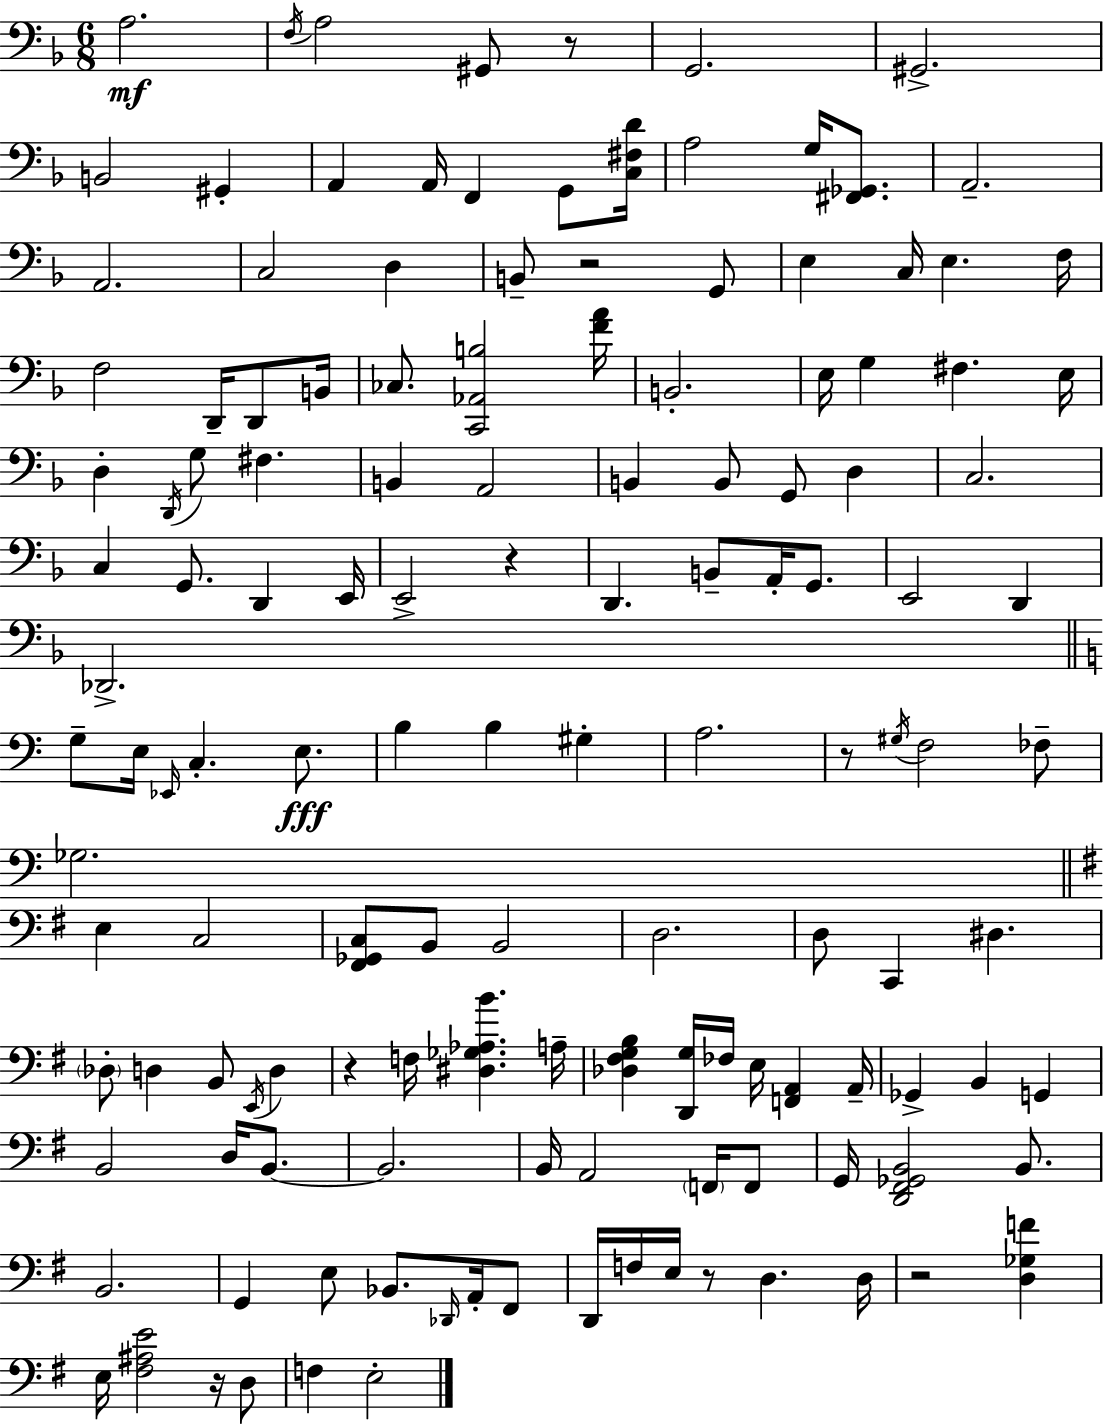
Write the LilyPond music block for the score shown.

{
  \clef bass
  \numericTimeSignature
  \time 6/8
  \key d \minor
  a2.\mf | \acciaccatura { f16 } a2 gis,8 r8 | g,2. | gis,2.-> | \break b,2 gis,4-. | a,4 a,16 f,4 g,8 <c fis d'>16 | a2 g16 <fis, ges,>8. | a,2.-- | \break a,2. | c2 d4 | b,8-- r2 g,8 | e4 c16 e4. f16 | \break f2 d,16-- d,8 b,16 | ces8. <c, aes, b>2 <f' a'>16 | b,2.-. | e16 g4 fis4. e16 | \break d4-. \acciaccatura { d,16 } g8 fis4. | b,4 a,2 | b,4 b,8 g,8 d4 | c2. | \break c4 g,8. d,4 e,16 | e,2-> r4 | d,4. b,8-- a,16-. g,8. | e,2 d,4 | \break des,2.-> | \bar "||" \break \key c \major g8-- e16 \grace { ees,16 } c4.-. e8.\fff | b4 b4 gis4-. | a2. | r8 \acciaccatura { gis16 } f2 fes8-- | \break ges2. | \bar "||" \break \key g \major e4 c2 | <fis, ges, c>8 b,8 b,2 | d2. | d8 c,4 dis4. | \break \parenthesize des8-. d4 b,8 \acciaccatura { e,16 } d4 | r4 f16 <dis ges aes b'>4. a16-- | <des fis g b>4 <d, g>16 fes16 e16 <f, a,>4 a,16-- | ges,4-> b,4 g,4 | \break b,2 d16 b,8.~ | b,2. | b,16 a,2 \parenthesize f,16 f,8 | g,16 <d, fis, ges, b,>2 b,8. | \break b,2. | g,4 e8 bes,8. \grace { des,16 } a,16-. fis,8 | d,16 f16 e16 r8 d4. d16 | r2 <d ges f'>4 | \break e16 <fis ais e'>2 r16 d8 | f4 e2-. | \bar "|."
}